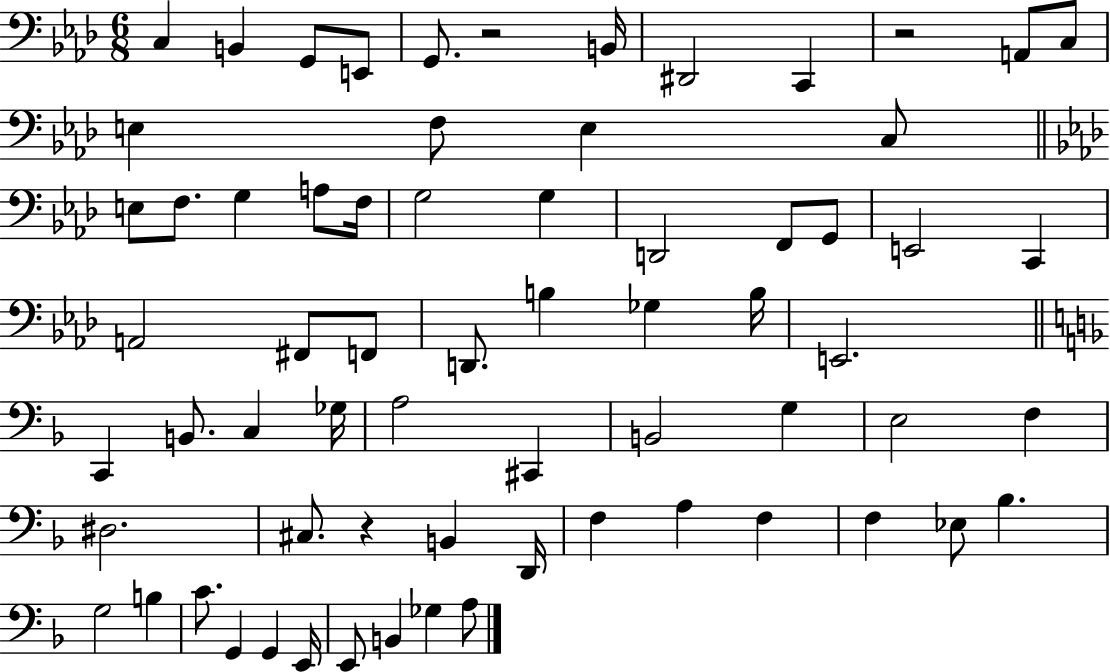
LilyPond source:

{
  \clef bass
  \numericTimeSignature
  \time 6/8
  \key aes \major
  c4 b,4 g,8 e,8 | g,8. r2 b,16 | dis,2 c,4 | r2 a,8 c8 | \break e4 f8 e4 c8 | \bar "||" \break \key aes \major e8 f8. g4 a8 f16 | g2 g4 | d,2 f,8 g,8 | e,2 c,4 | \break a,2 fis,8 f,8 | d,8. b4 ges4 b16 | e,2. | \bar "||" \break \key d \minor c,4 b,8. c4 ges16 | a2 cis,4 | b,2 g4 | e2 f4 | \break dis2. | cis8. r4 b,4 d,16 | f4 a4 f4 | f4 ees8 bes4. | \break g2 b4 | c'8. g,4 g,4 e,16 | e,8 b,4 ges4 a8 | \bar "|."
}